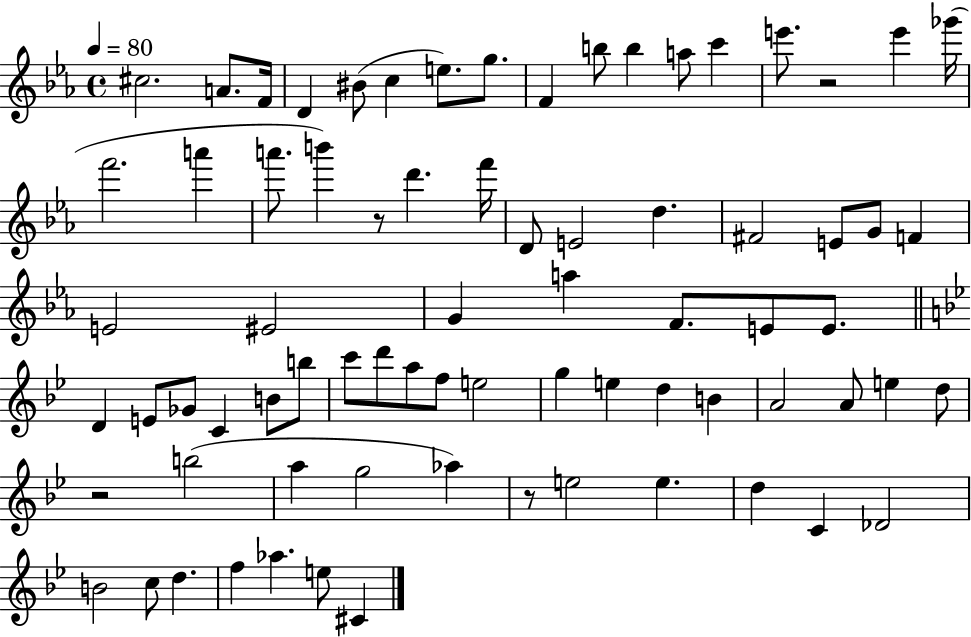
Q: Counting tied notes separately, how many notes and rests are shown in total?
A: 75